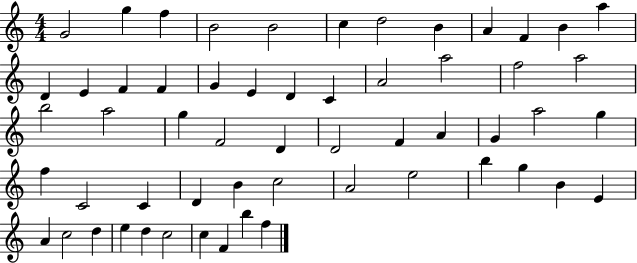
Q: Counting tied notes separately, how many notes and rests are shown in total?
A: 57